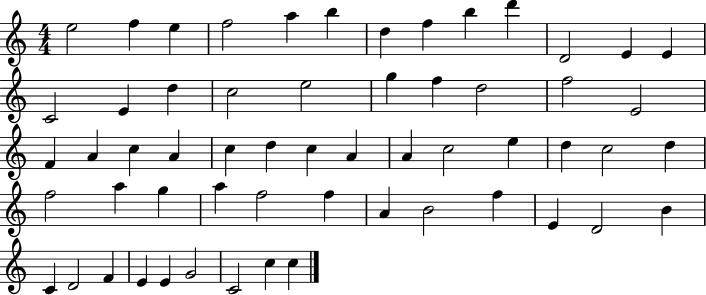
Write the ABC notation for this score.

X:1
T:
M:4/4
L:1/8
K:C
e4 f2 e2 | f4 a2 b2 | d2 f2 b2 d'2 | D4 E2 E2 |
C4 E2 d2 | c4 e4 | g2 f2 d4 | f4 E4 |
F2 A2 c2 A2 | c2 d2 c2 A2 | A2 c4 e2 | d2 c4 d2 |
f4 a2 g2 | a2 f4 f2 | A2 B4 f2 | E2 D4 B2 |
C2 D4 F2 | E2 E2 G4 | C4 c2 c2 |]